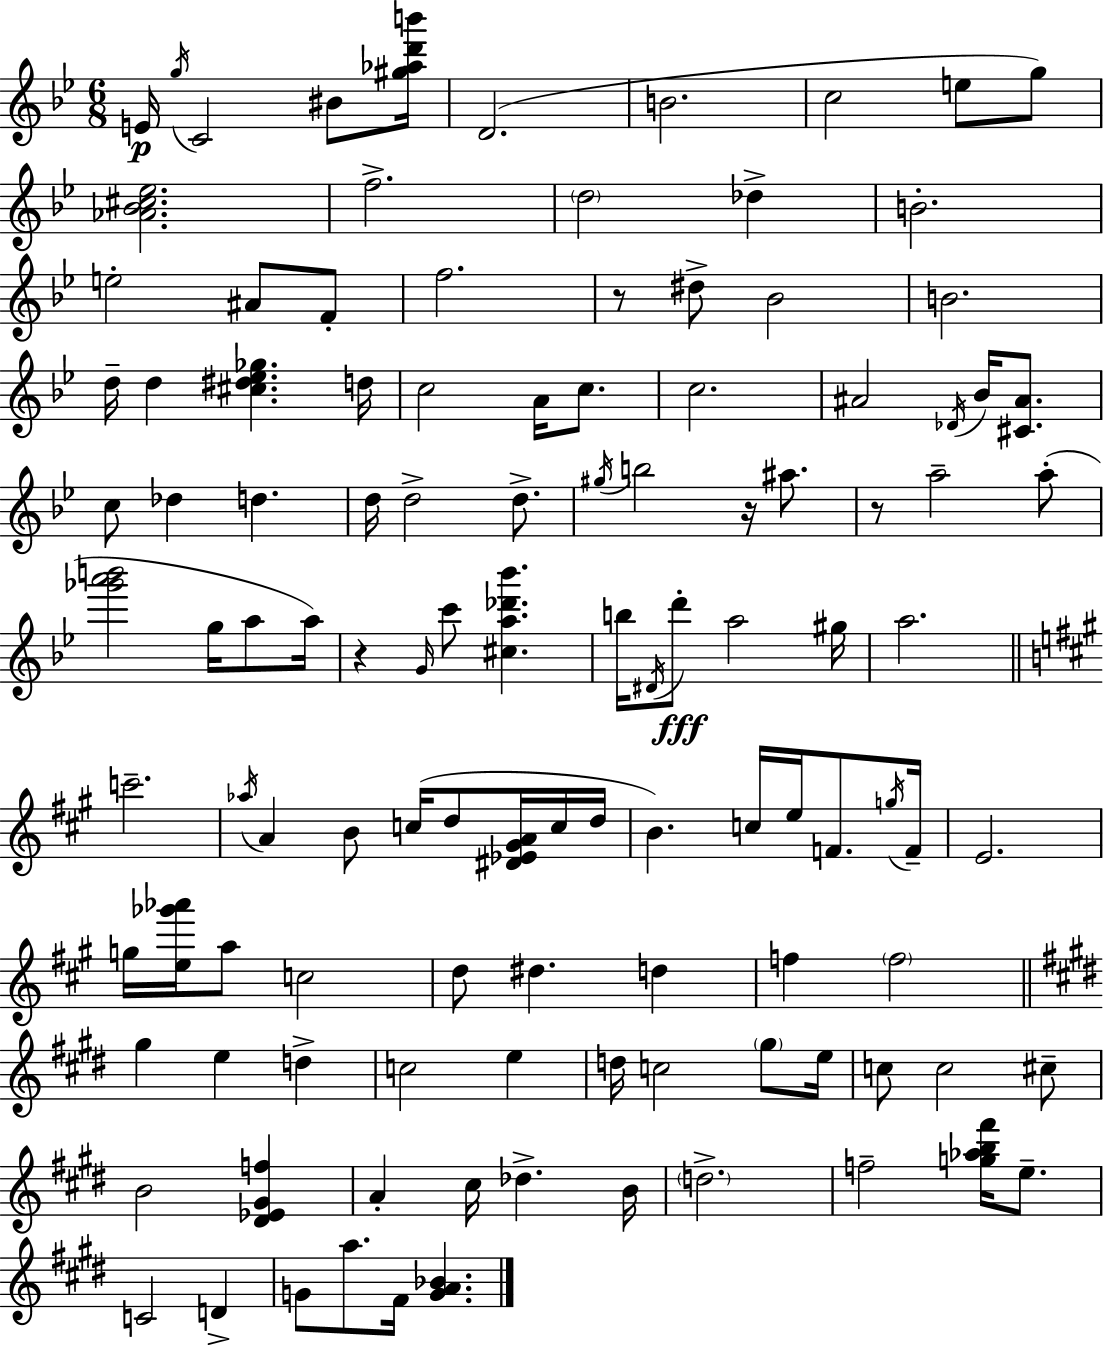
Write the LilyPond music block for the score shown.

{
  \clef treble
  \numericTimeSignature
  \time 6/8
  \key bes \major
  e'16\p \acciaccatura { g''16 } c'2 bis'8 <gis'' aes'' d''' b'''>16 | d'2.( | b'2. | c''2 e''8 g''8) | \break <aes' bes' cis'' ees''>2. | f''2.-> | \parenthesize d''2 des''4-> | b'2.-. | \break e''2-. ais'8 f'8-. | f''2. | r8 dis''8-> bes'2 | b'2. | \break d''16-- d''4 <cis'' dis'' ees'' ges''>4. d''16 | c''2 a'16 c''8. | c''2. | ais'2 \acciaccatura { des'16 } bes'16 <cis' ais'>8. | \break c''8 des''4 d''4. | d''16 d''2-> d''8.-> | \acciaccatura { gis''16 } b''2 r16 ais''8. | r8 a''2-- a''8-.( | \break <ges''' a''' b'''>2 g''16 a''8 a''16) | r4 \grace { g'16 } c'''8 <cis'' a'' des''' bes'''>4. | b''16 \acciaccatura { dis'16 }\fff d'''8-. a''2 gis''16 | a''2. | \break \bar "||" \break \key a \major c'''2.-- | \acciaccatura { aes''16 } a'4 b'8 c''16( d''8 <dis' ees' gis' a'>16 c''16 d''16 | b'4.) c''16 e''16 f'8. \acciaccatura { g''16 } f'16-- | e'2. | \break g''16 <e'' ges''' aes'''>16 a''8 c''2 | d''8 dis''4. d''4 | f''4 \parenthesize f''2 | \bar "||" \break \key e \major gis''4 e''4 d''4-> | c''2 e''4 | d''16 c''2 \parenthesize gis''8 e''16 | c''8 c''2 cis''8-- | \break b'2 <dis' ees' gis' f''>4 | a'4-. cis''16 des''4.-> b'16 | \parenthesize d''2.-> | f''2-- <g'' aes'' b'' fis'''>16 e''8.-- | \break c'2 d'4-> | g'8 a''8. fis'16 <g' a' bes'>4. | \bar "|."
}